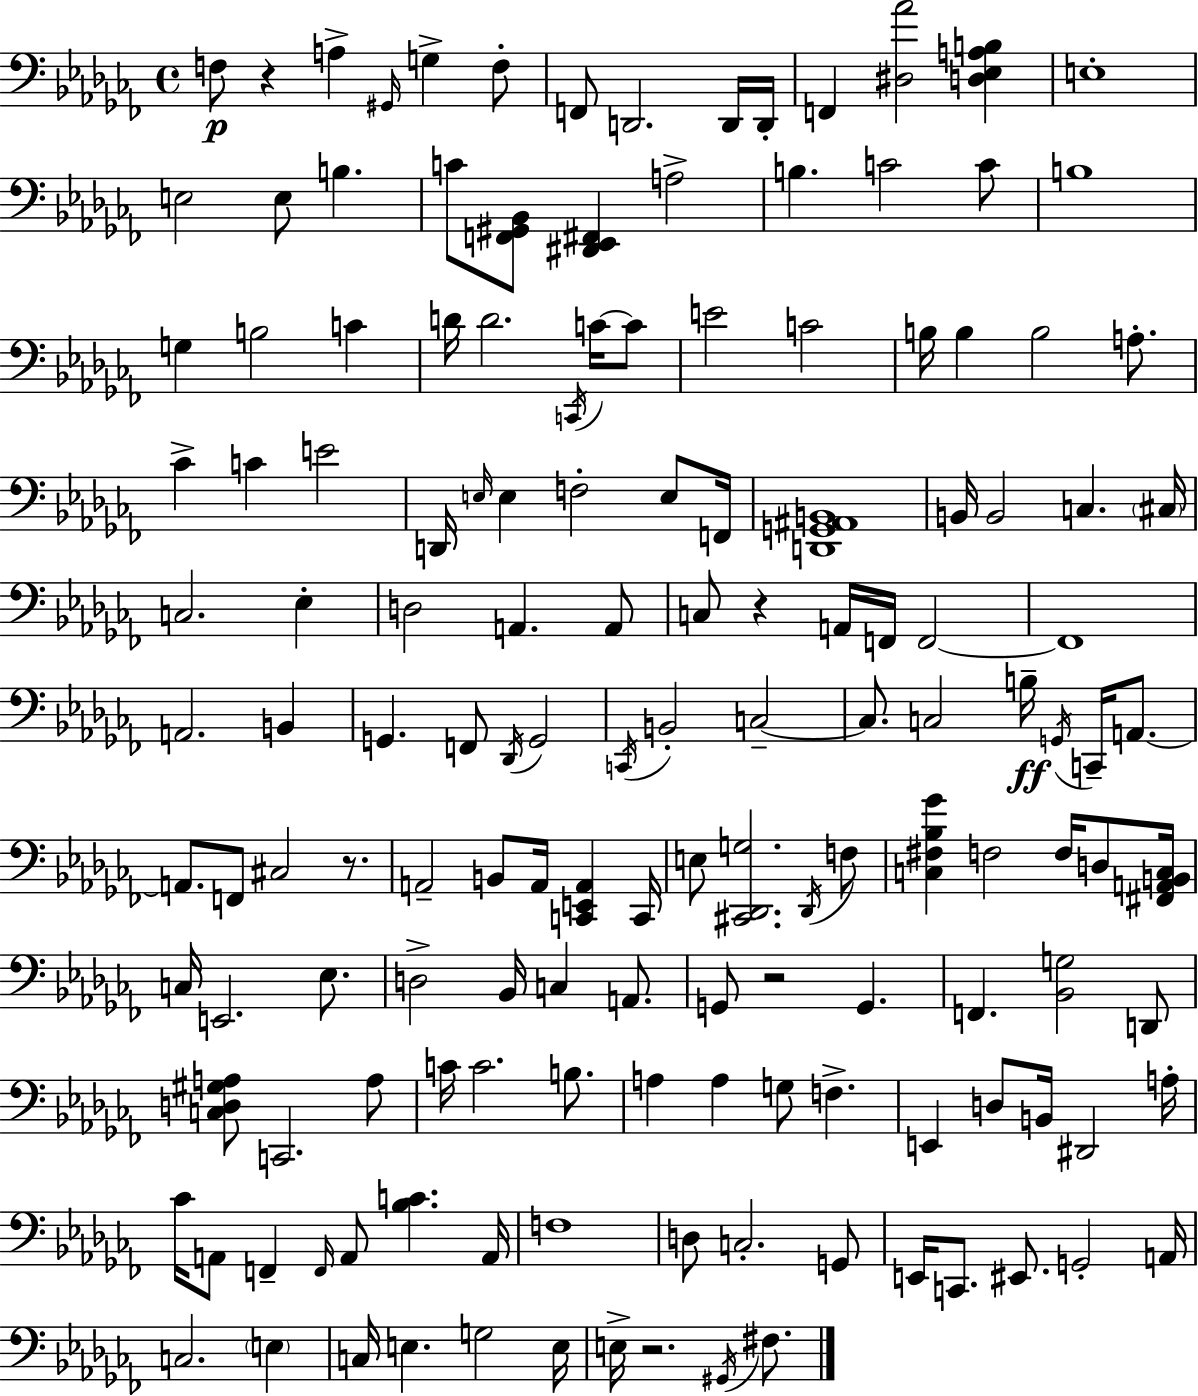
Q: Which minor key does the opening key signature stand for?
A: Ab minor